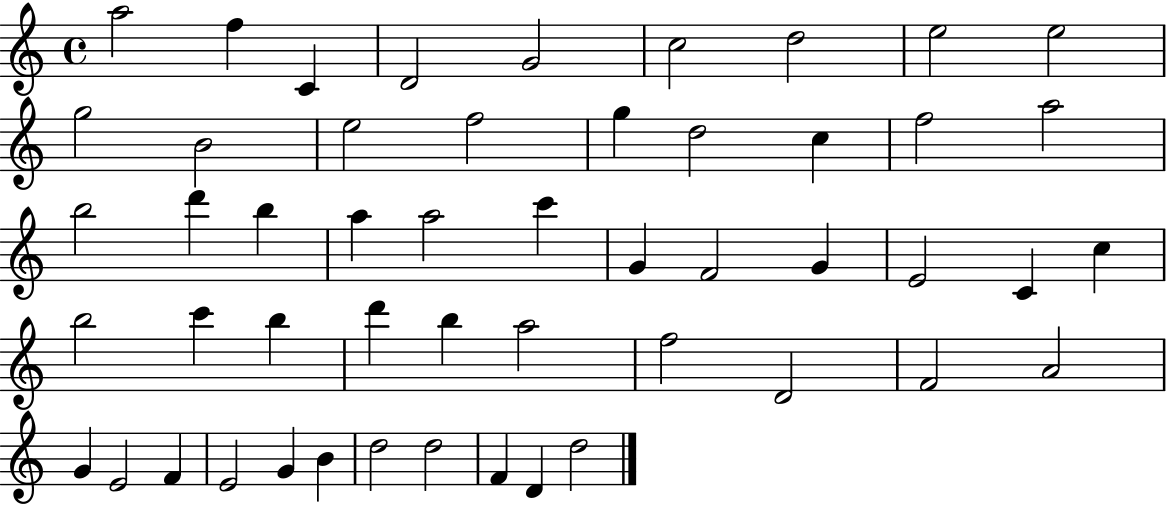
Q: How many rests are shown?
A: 0